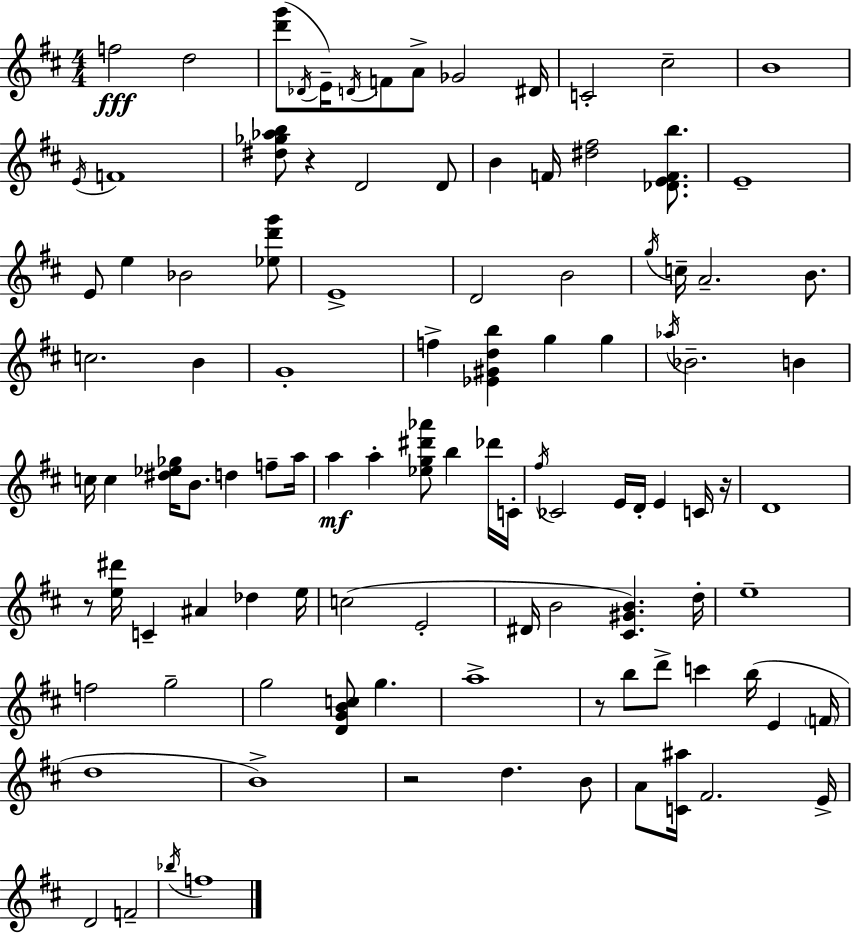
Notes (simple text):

F5/h D5/h [D6,G6]/e {Db4/s} E4/s {D4/s} F4/e A4/e Gb4/h D#4/s C4/h C#5/h B4/w {E4/s} F4/w [D#5,Gb5,Ab5,B5]/e R/q D4/h D4/e B4/q F4/s [D#5,F#5]/h [Db4,E4,F4,B5]/e. E4/w E4/e E5/q Bb4/h [Eb5,D6,G6]/e E4/w D4/h B4/h {G5/s} C5/s A4/h. B4/e. C5/h. B4/q G4/w F5/q [Eb4,G#4,D5,B5]/q G5/q G5/q {Ab5/s} Bb4/h. B4/q C5/s C5/q [D#5,Eb5,Gb5]/s B4/e. D5/q F5/e A5/s A5/q A5/q [Eb5,G5,D#6,Ab6]/e B5/q Db6/s C4/s {F#5/s} Cb4/h E4/s D4/s E4/q C4/s R/s D4/w R/e [E5,D#6]/s C4/q A#4/q Db5/q E5/s C5/h E4/h D#4/s B4/h [C#4,G#4,B4]/q. D5/s E5/w F5/h G5/h G5/h [D4,G4,B4,C5]/e G5/q. A5/w R/e B5/e D6/e C6/q B5/s E4/q F4/s D5/w B4/w R/h D5/q. B4/e A4/e [C4,A#5]/s F#4/h. E4/s D4/h F4/h {Bb5/s} F5/w